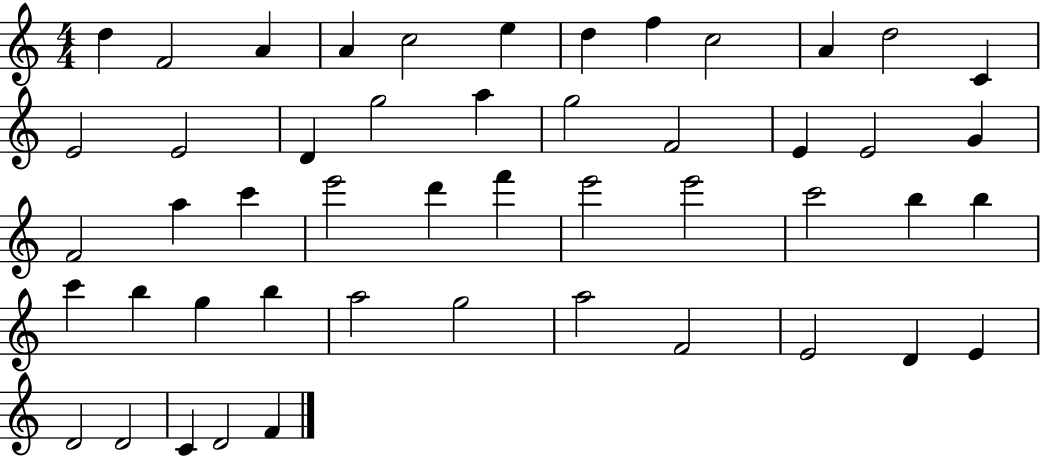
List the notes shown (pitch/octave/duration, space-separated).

D5/q F4/h A4/q A4/q C5/h E5/q D5/q F5/q C5/h A4/q D5/h C4/q E4/h E4/h D4/q G5/h A5/q G5/h F4/h E4/q E4/h G4/q F4/h A5/q C6/q E6/h D6/q F6/q E6/h E6/h C6/h B5/q B5/q C6/q B5/q G5/q B5/q A5/h G5/h A5/h F4/h E4/h D4/q E4/q D4/h D4/h C4/q D4/h F4/q